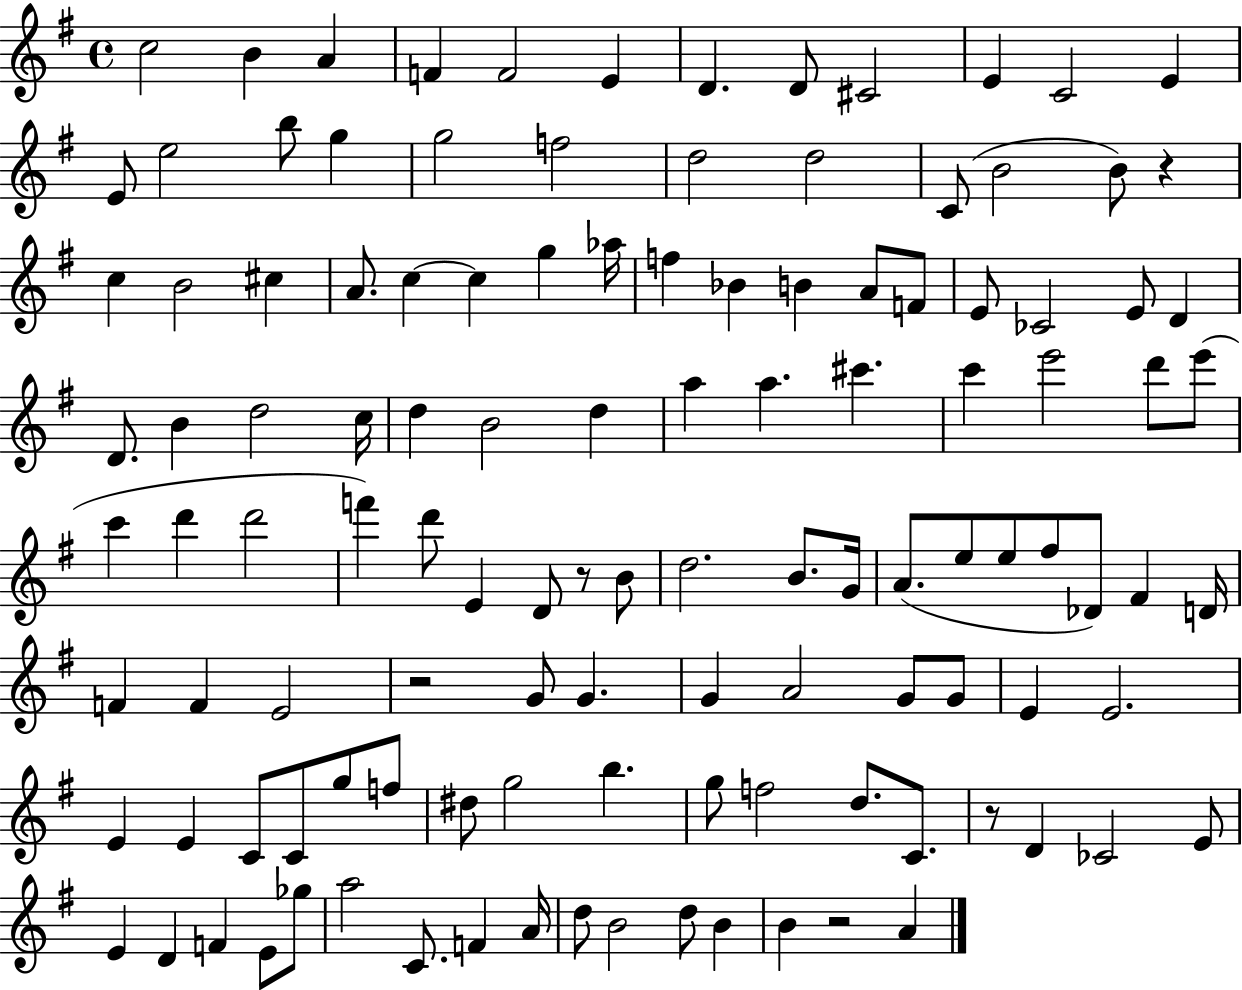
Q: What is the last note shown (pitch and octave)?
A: A4